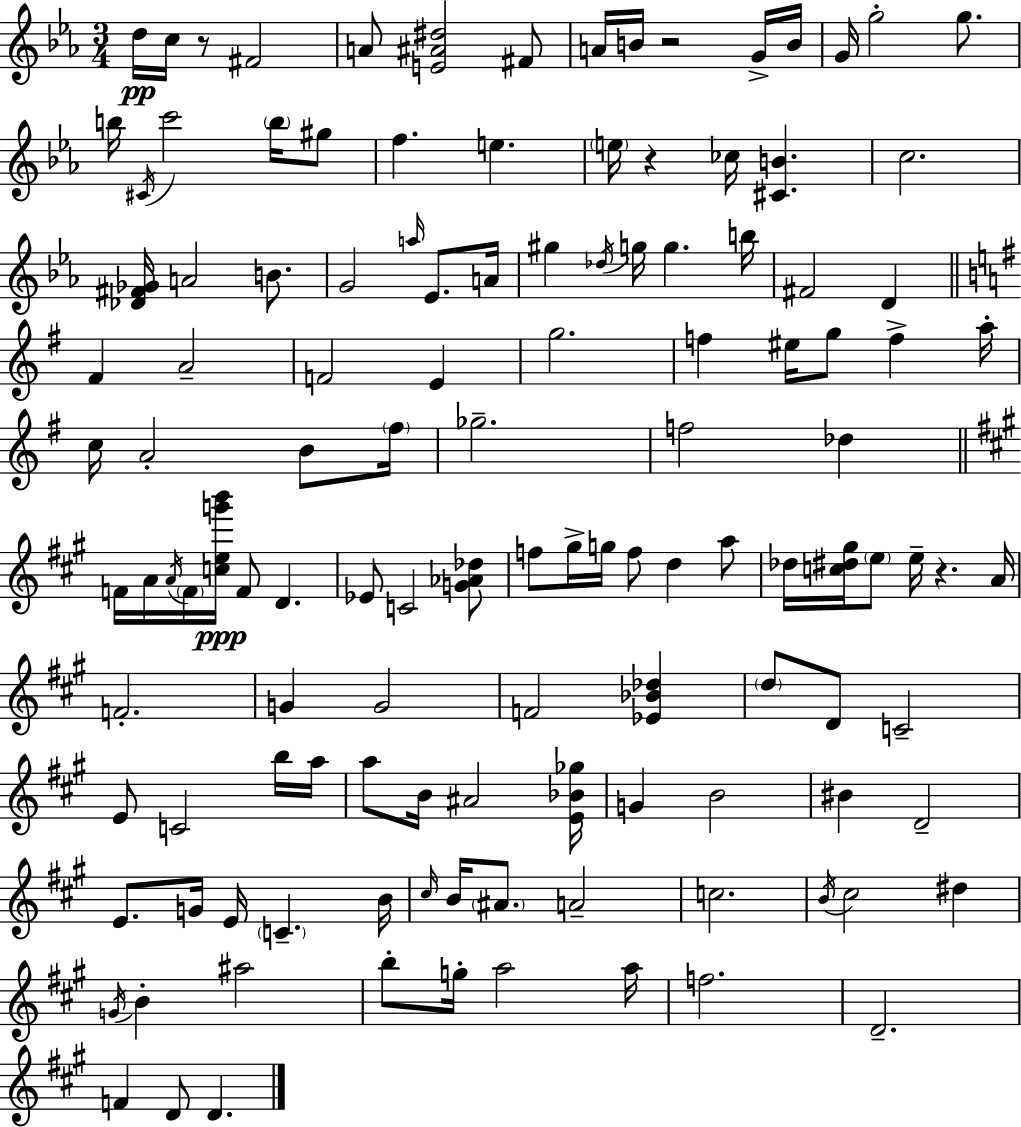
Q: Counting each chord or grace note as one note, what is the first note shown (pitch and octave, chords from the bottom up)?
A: D5